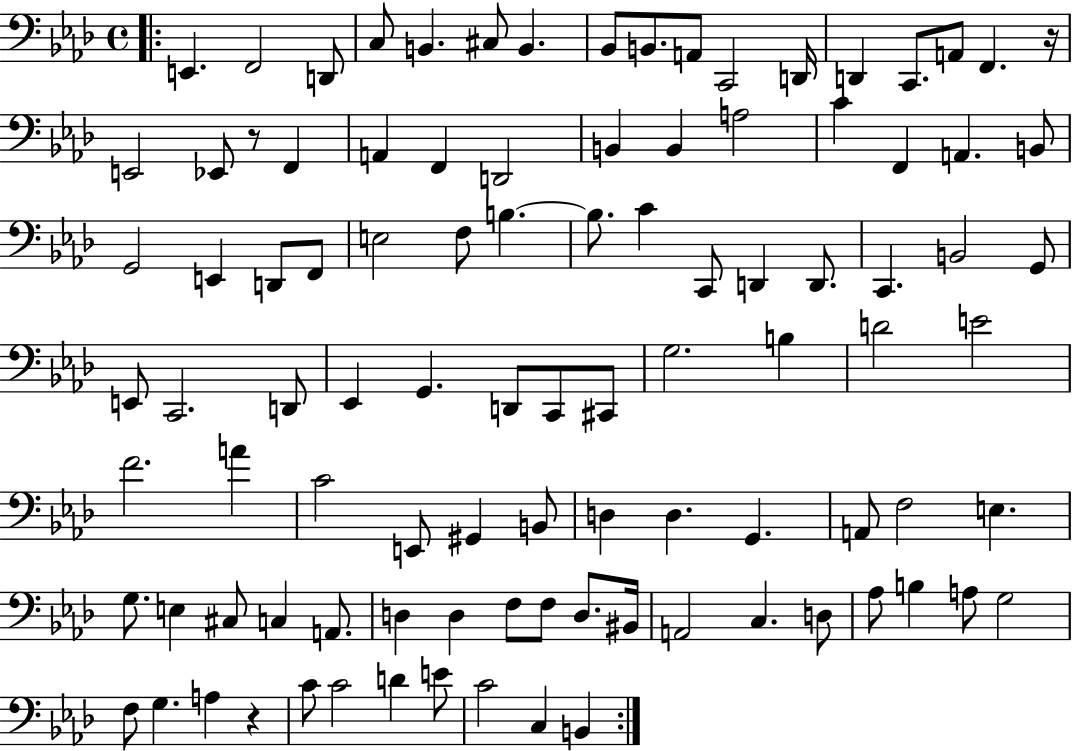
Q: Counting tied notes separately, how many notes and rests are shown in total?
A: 99